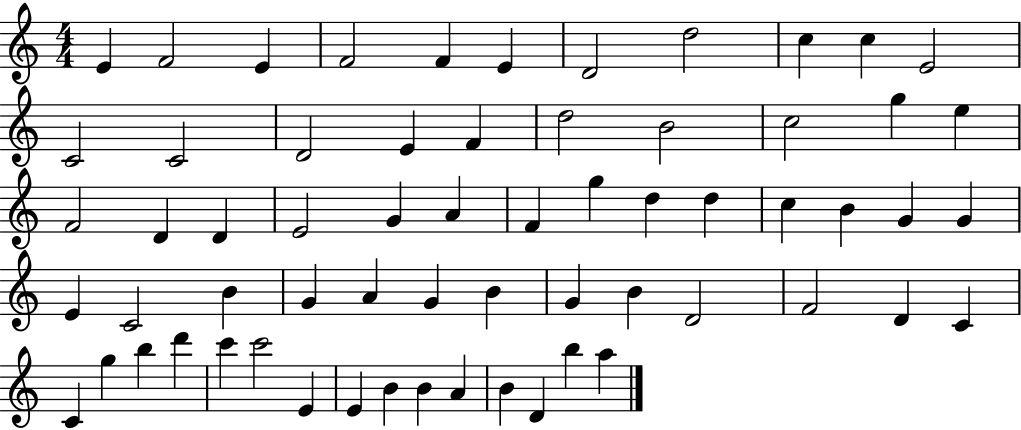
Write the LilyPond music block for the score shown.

{
  \clef treble
  \numericTimeSignature
  \time 4/4
  \key c \major
  e'4 f'2 e'4 | f'2 f'4 e'4 | d'2 d''2 | c''4 c''4 e'2 | \break c'2 c'2 | d'2 e'4 f'4 | d''2 b'2 | c''2 g''4 e''4 | \break f'2 d'4 d'4 | e'2 g'4 a'4 | f'4 g''4 d''4 d''4 | c''4 b'4 g'4 g'4 | \break e'4 c'2 b'4 | g'4 a'4 g'4 b'4 | g'4 b'4 d'2 | f'2 d'4 c'4 | \break c'4 g''4 b''4 d'''4 | c'''4 c'''2 e'4 | e'4 b'4 b'4 a'4 | b'4 d'4 b''4 a''4 | \break \bar "|."
}